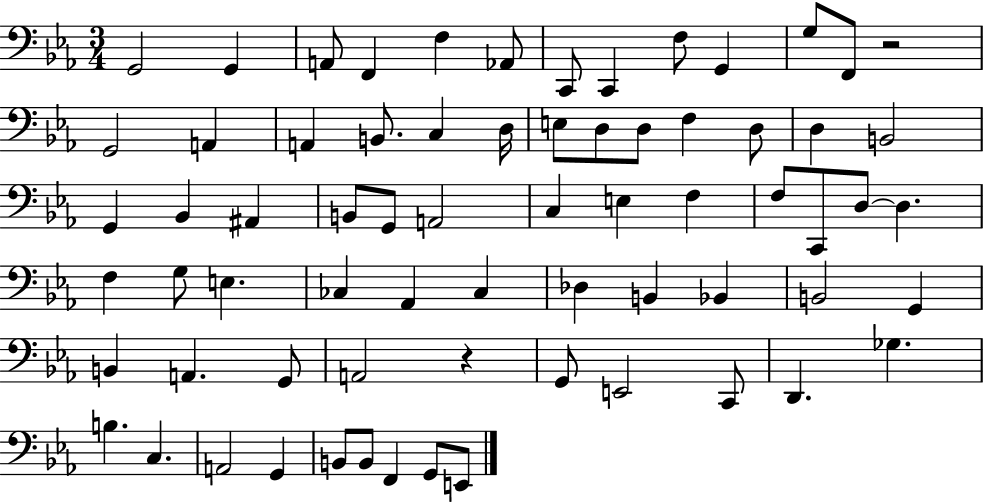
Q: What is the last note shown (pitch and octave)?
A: E2